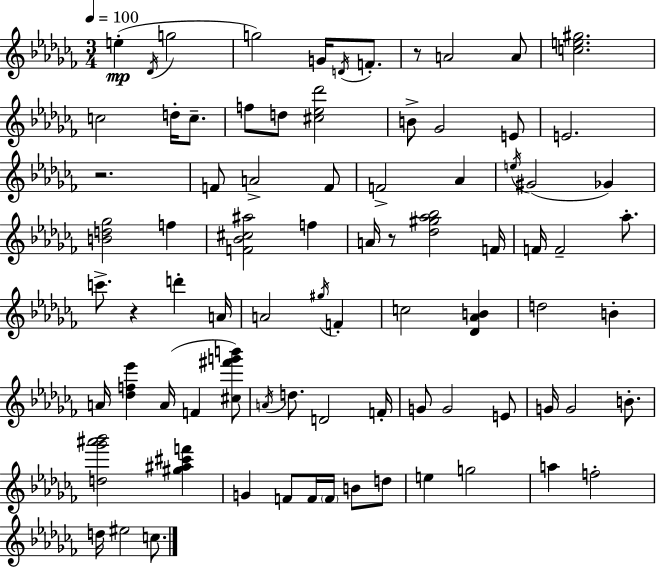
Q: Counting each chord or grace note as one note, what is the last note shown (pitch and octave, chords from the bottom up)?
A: C5